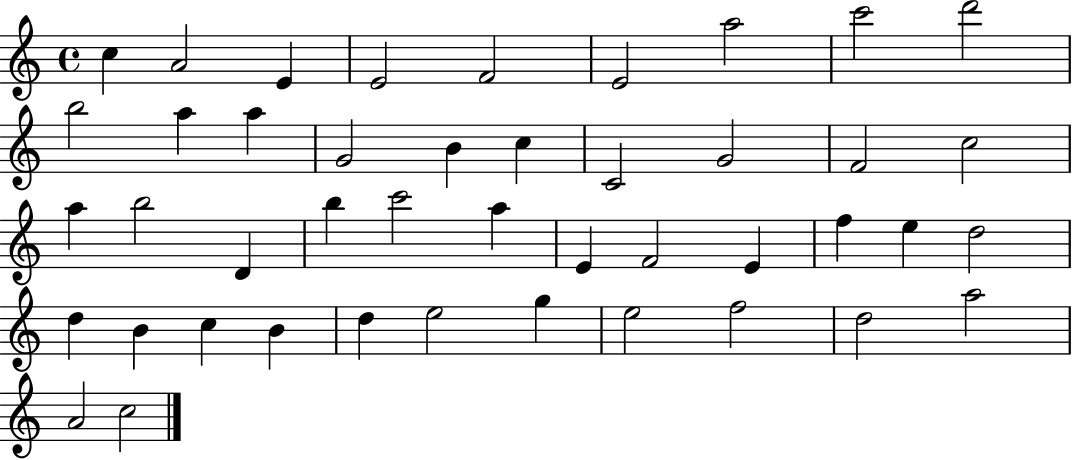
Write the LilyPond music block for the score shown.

{
  \clef treble
  \time 4/4
  \defaultTimeSignature
  \key c \major
  c''4 a'2 e'4 | e'2 f'2 | e'2 a''2 | c'''2 d'''2 | \break b''2 a''4 a''4 | g'2 b'4 c''4 | c'2 g'2 | f'2 c''2 | \break a''4 b''2 d'4 | b''4 c'''2 a''4 | e'4 f'2 e'4 | f''4 e''4 d''2 | \break d''4 b'4 c''4 b'4 | d''4 e''2 g''4 | e''2 f''2 | d''2 a''2 | \break a'2 c''2 | \bar "|."
}